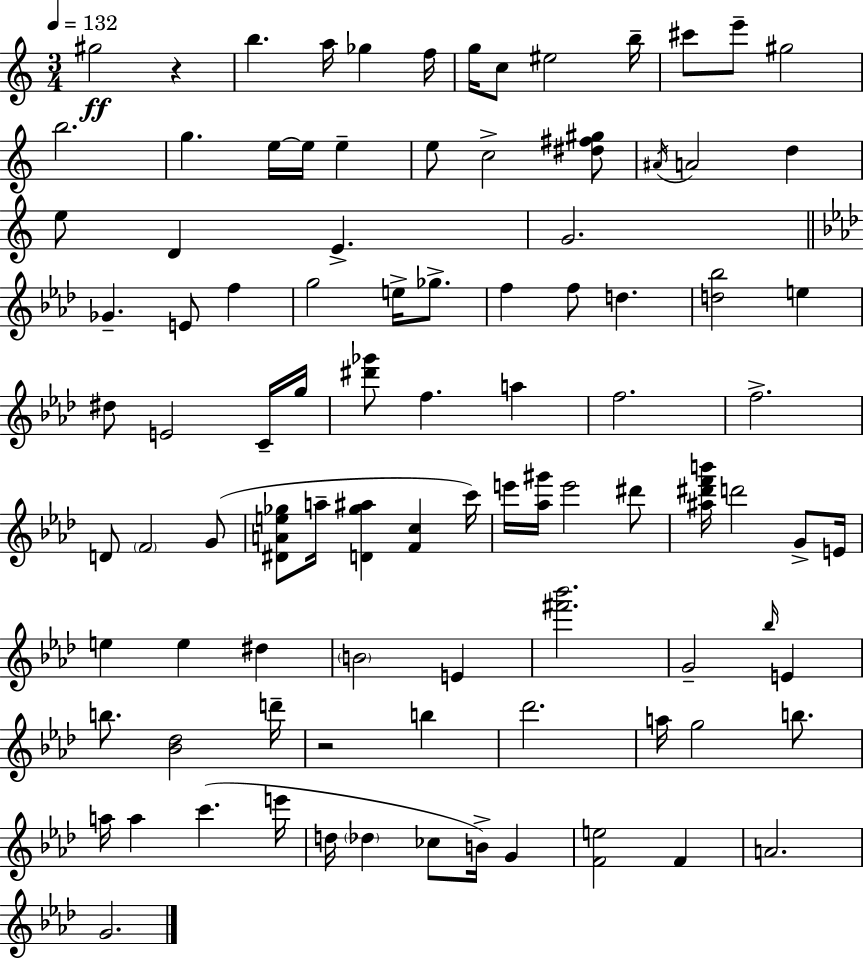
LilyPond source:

{
  \clef treble
  \numericTimeSignature
  \time 3/4
  \key a \minor
  \tempo 4 = 132
  gis''2\ff r4 | b''4. a''16 ges''4 f''16 | g''16 c''8 eis''2 b''16-- | cis'''8 e'''8-- gis''2 | \break b''2. | g''4. e''16~ e''16 e''4-- | e''8 c''2-> <dis'' fis'' gis''>8 | \acciaccatura { ais'16 } a'2 d''4 | \break e''8 d'4 e'4.-> | g'2. | \bar "||" \break \key aes \major ges'4.-- e'8 f''4 | g''2 e''16-> ges''8.-> | f''4 f''8 d''4. | <d'' bes''>2 e''4 | \break dis''8 e'2 c'16-- g''16 | <dis''' ges'''>8 f''4. a''4 | f''2. | f''2.-> | \break d'8 \parenthesize f'2 g'8( | <dis' a' e'' ges''>8 a''16-- <d' ges'' ais''>4 <f' c''>4 c'''16) | e'''16 <aes'' gis'''>16 e'''2 dis'''8 | <ais'' dis''' f''' b'''>16 d'''2 g'8-> e'16 | \break e''4 e''4 dis''4 | \parenthesize b'2 e'4 | <fis''' bes'''>2. | g'2-- \grace { bes''16 } e'4 | \break b''8. <bes' des''>2 d'''16-- | r2 b''4 | des'''2. | a''16 g''2 b''8. | \break a''16 a''4 c'''4.( e'''16 | d''16 \parenthesize des''4 ces''8 b'16->) g'4 | <f' e''>2 f'4 | a'2. | \break g'2. | \bar "|."
}